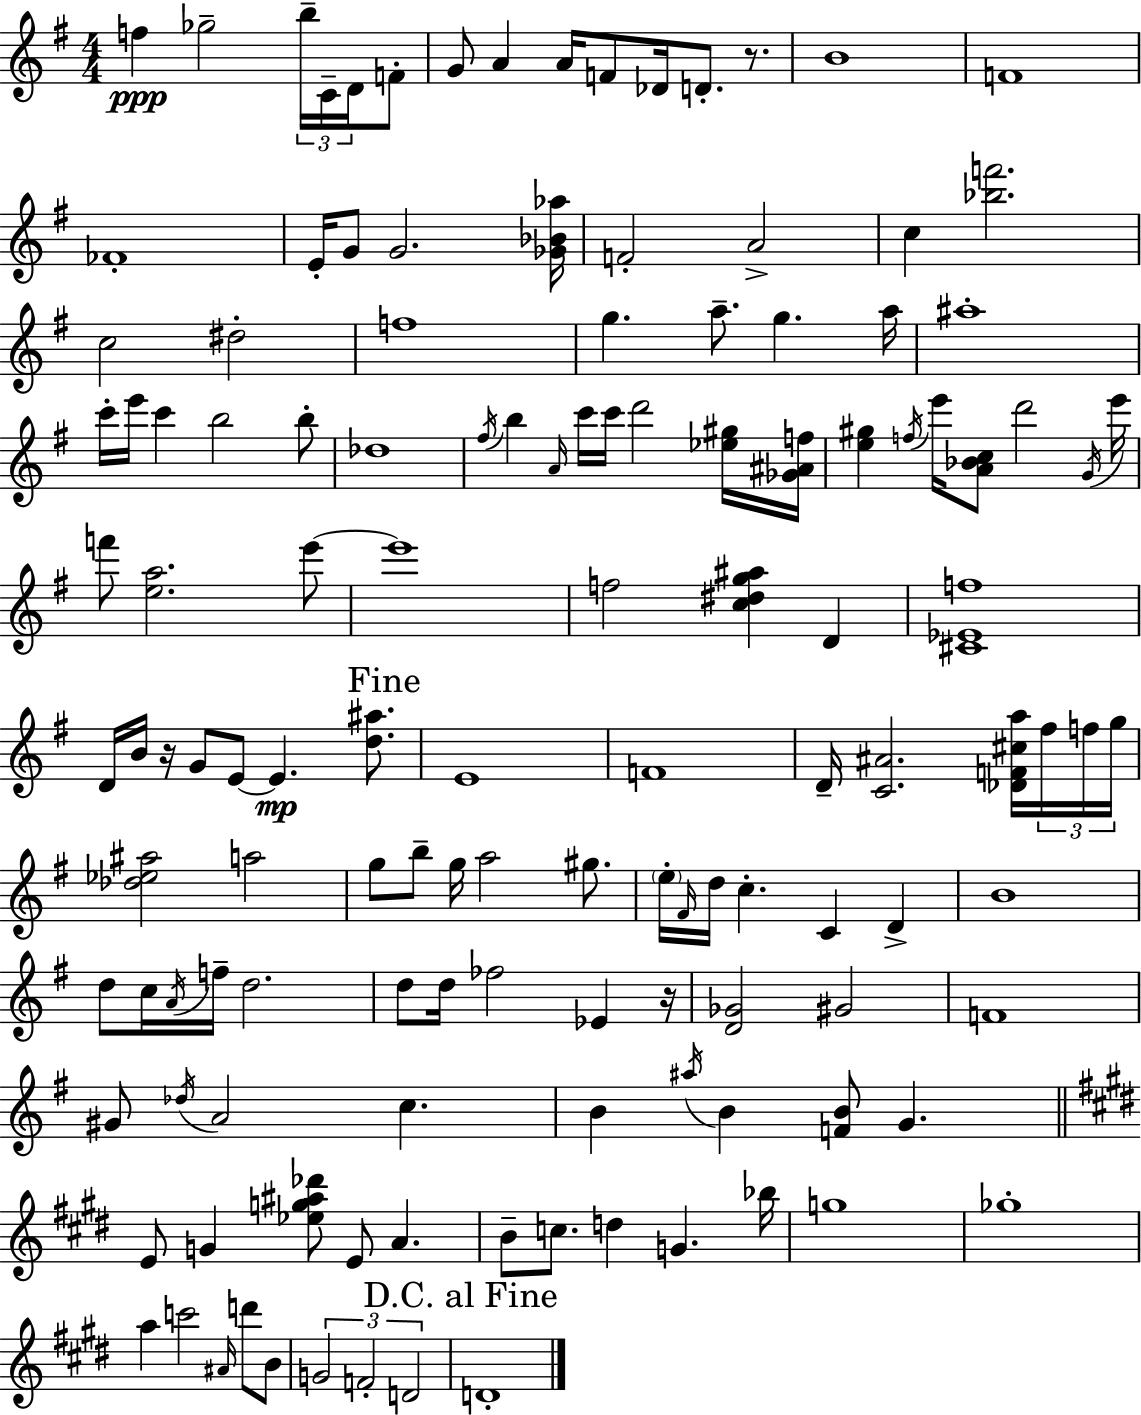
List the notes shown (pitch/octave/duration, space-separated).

F5/q Gb5/h 3(B5/s C4/s D4/s) F4/e G4/e A4/q A4/s F4/e Db4/s D4/e. R/e. B4/w F4/w Fb4/w E4/s G4/e G4/h. [Gb4,Bb4,Ab5]/s F4/h A4/h C5/q [Bb5,F6]/h. C5/h D#5/h F5/w G5/q. A5/e. G5/q. A5/s A#5/w C6/s E6/s C6/q B5/h B5/e Db5/w {F#5/s} B5/q {A4/s} C6/s C6/s D6/h [Eb5,G#5]/s [Gb4,A#4,F5]/s [E5,G#5]/q {F5/s} E6/s [A4,Bb4,C5]/e D6/h {G4/s} E6/s F6/e [E5,A5]/h. E6/e E6/w F5/h [C5,D#5,G5,A#5]/q D4/q [C#4,Eb4,F5]/w D4/s B4/s R/s G4/e E4/e E4/q. [D5,A#5]/e. E4/w F4/w D4/s [C4,A#4]/h. [Db4,F4,C#5,A5]/s 3(F#5/s F5/s G5/s) [Db5,Eb5,A#5]/h A5/h G5/e B5/e G5/s A5/h G#5/e. E5/s {F#4/s} D5/s C5/q. C4/q D4/q B4/w D5/e C5/s {A4/s} F5/s D5/h. D5/e D5/s Fb5/h Eb4/q R/s [D4,Gb4]/h G#4/h F4/w G#4/e {Db5/s} A4/h C5/q. B4/q {A#5/s} B4/q [F4,B4]/e G4/q. E4/e G4/q [Eb5,G5,A#5,Db6]/e E4/e A4/q. B4/e C5/e. D5/q G4/q. Bb5/s G5/w Gb5/w A5/q C6/h {A#4/s} D6/e B4/e 3(G4/h F4/h D4/h) D4/w